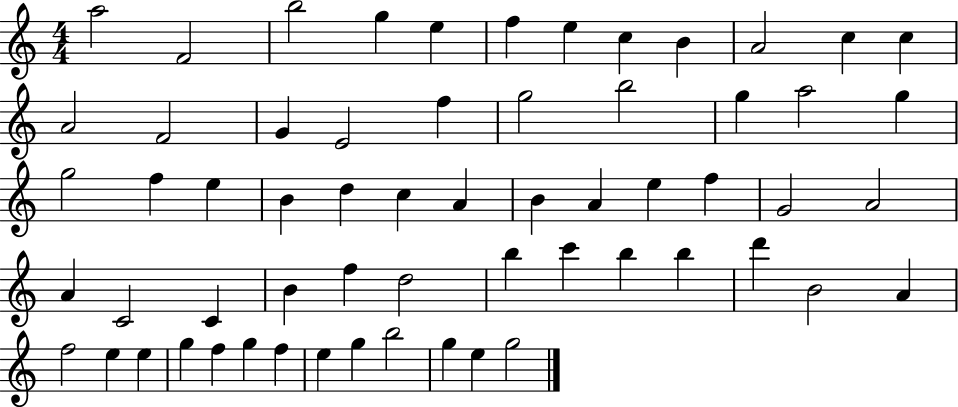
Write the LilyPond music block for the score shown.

{
  \clef treble
  \numericTimeSignature
  \time 4/4
  \key c \major
  a''2 f'2 | b''2 g''4 e''4 | f''4 e''4 c''4 b'4 | a'2 c''4 c''4 | \break a'2 f'2 | g'4 e'2 f''4 | g''2 b''2 | g''4 a''2 g''4 | \break g''2 f''4 e''4 | b'4 d''4 c''4 a'4 | b'4 a'4 e''4 f''4 | g'2 a'2 | \break a'4 c'2 c'4 | b'4 f''4 d''2 | b''4 c'''4 b''4 b''4 | d'''4 b'2 a'4 | \break f''2 e''4 e''4 | g''4 f''4 g''4 f''4 | e''4 g''4 b''2 | g''4 e''4 g''2 | \break \bar "|."
}